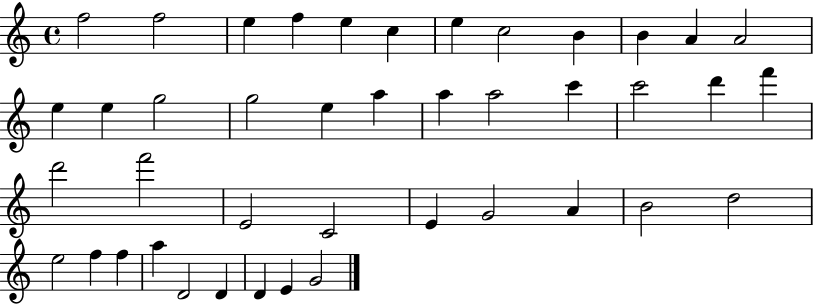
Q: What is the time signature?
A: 4/4